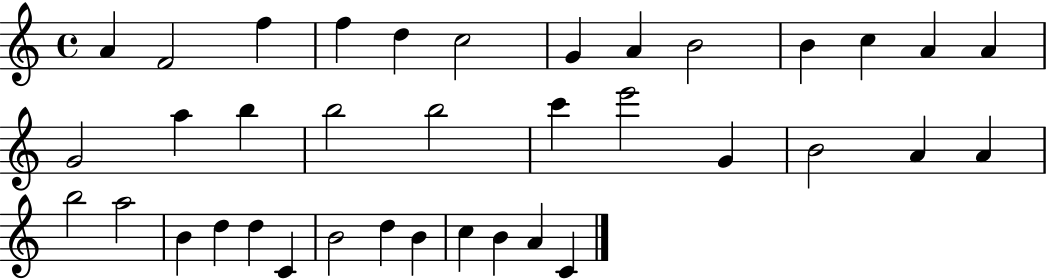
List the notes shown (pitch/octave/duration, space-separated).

A4/q F4/h F5/q F5/q D5/q C5/h G4/q A4/q B4/h B4/q C5/q A4/q A4/q G4/h A5/q B5/q B5/h B5/h C6/q E6/h G4/q B4/h A4/q A4/q B5/h A5/h B4/q D5/q D5/q C4/q B4/h D5/q B4/q C5/q B4/q A4/q C4/q